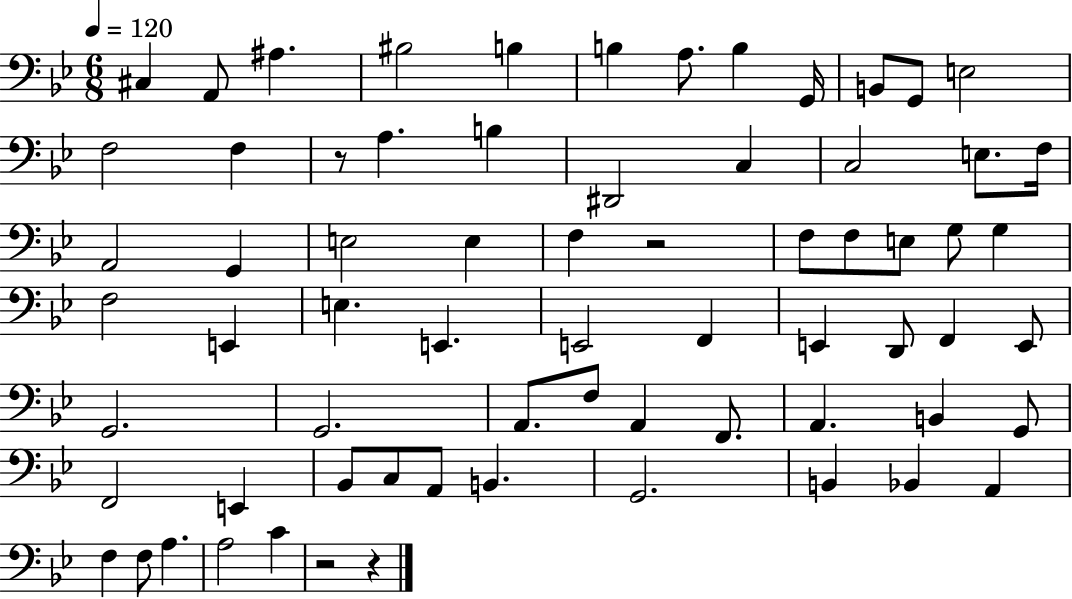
{
  \clef bass
  \numericTimeSignature
  \time 6/8
  \key bes \major
  \tempo 4 = 120
  cis4 a,8 ais4. | bis2 b4 | b4 a8. b4 g,16 | b,8 g,8 e2 | \break f2 f4 | r8 a4. b4 | dis,2 c4 | c2 e8. f16 | \break a,2 g,4 | e2 e4 | f4 r2 | f8 f8 e8 g8 g4 | \break f2 e,4 | e4. e,4. | e,2 f,4 | e,4 d,8 f,4 e,8 | \break g,2. | g,2. | a,8. f8 a,4 f,8. | a,4. b,4 g,8 | \break f,2 e,4 | bes,8 c8 a,8 b,4. | g,2. | b,4 bes,4 a,4 | \break f4 f8 a4. | a2 c'4 | r2 r4 | \bar "|."
}